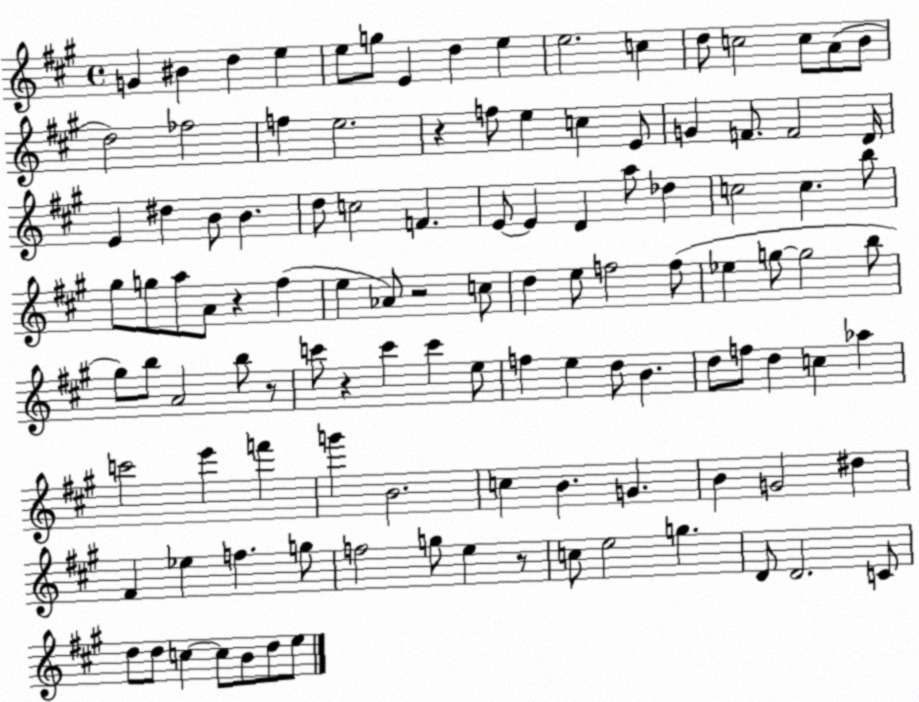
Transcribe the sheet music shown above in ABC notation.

X:1
T:
M:C
L:1/8
K:A
=G2 ^B2 d2 e2 | e =g E2 d2 e2 | e6 =c2 | d =c4 =c (A B |
d4) _f4 | =f2 e6 | z2 =f e2 =c2 E | =G2 =F3/2 =F4 D/2 |
E2 ^d2 B B3 | d =c4 =F3 | E- E2 D2 a _d2 | =c4 =c3 b |
g =g a A z2 (f2 | e2 _A) z4 =c | d2 e =f4 (=f | _e2 =g- =g4 b |
g) b A4 b z | =c' z2 =c'2 =c'2 e | =f2 e2 d B3 | d =f d2 =c2 _a2 |
=c'4 e'2 =f'2 | =g'2 B6 | =c2 B3 =G3 | B2 =G4 ^d2 |
F2 _e2 =f3 =g | =f4 =g e2 z | =c e4 =g3 | D D6 =C |
d d =c2- =c B d e |]